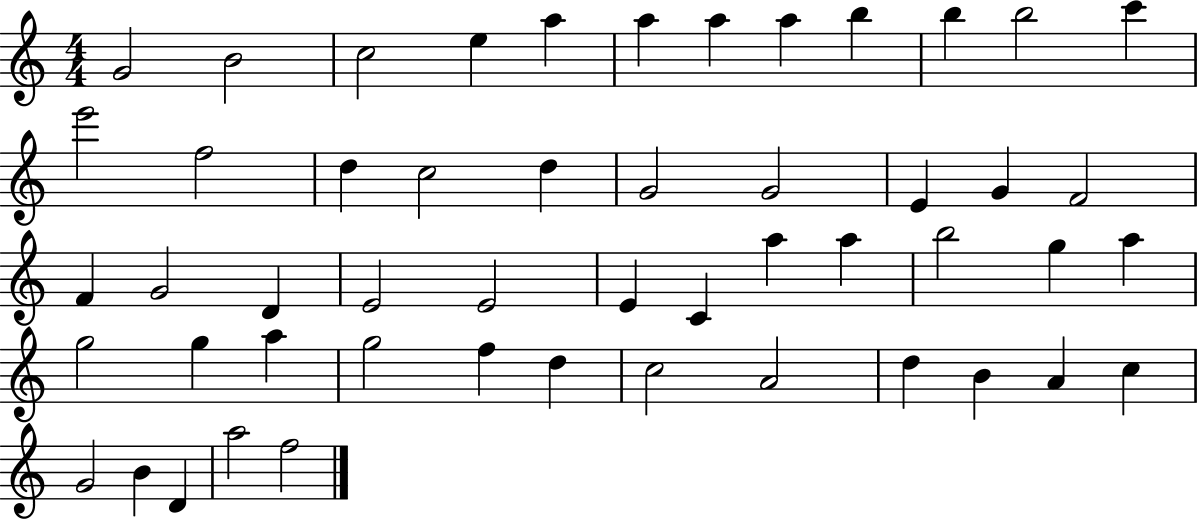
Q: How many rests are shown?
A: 0